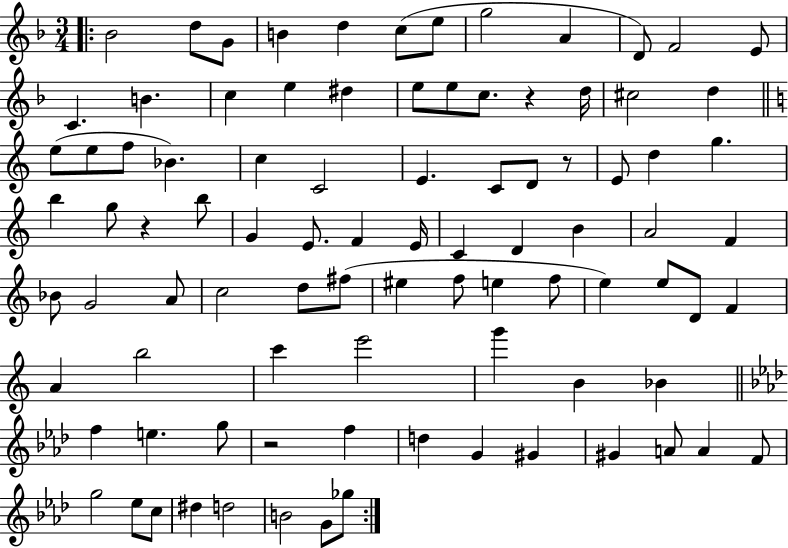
X:1
T:
M:3/4
L:1/8
K:F
|: B4 d G | =B2 d2 (c e | g4 A2 | D) F4 E |
C3 =B3 | c2 e2 ^d2 | e e c3/2 z2 d/2 | ^c4 d2 ||
K:C
(e e f _B3) | c2 C4 | E3 C D z | E d2 g3 |
b2 g z2 b | G2 E3/2 F2 E/2 | C2 D2 B2 | A4 F2 |
_B G4 A | c4 d (^f | ^e2 f =e2 f | e2) e D F2 |
A2 b4 | c'2 e'4 | g'2 B2 _B2 ||
K:Ab
f2 =e3 g | z4 f2 | =d2 G2 ^G2 | ^G2 =A =A2 F |
g4 e c | ^d2 =d4 | =B4 G _g :|